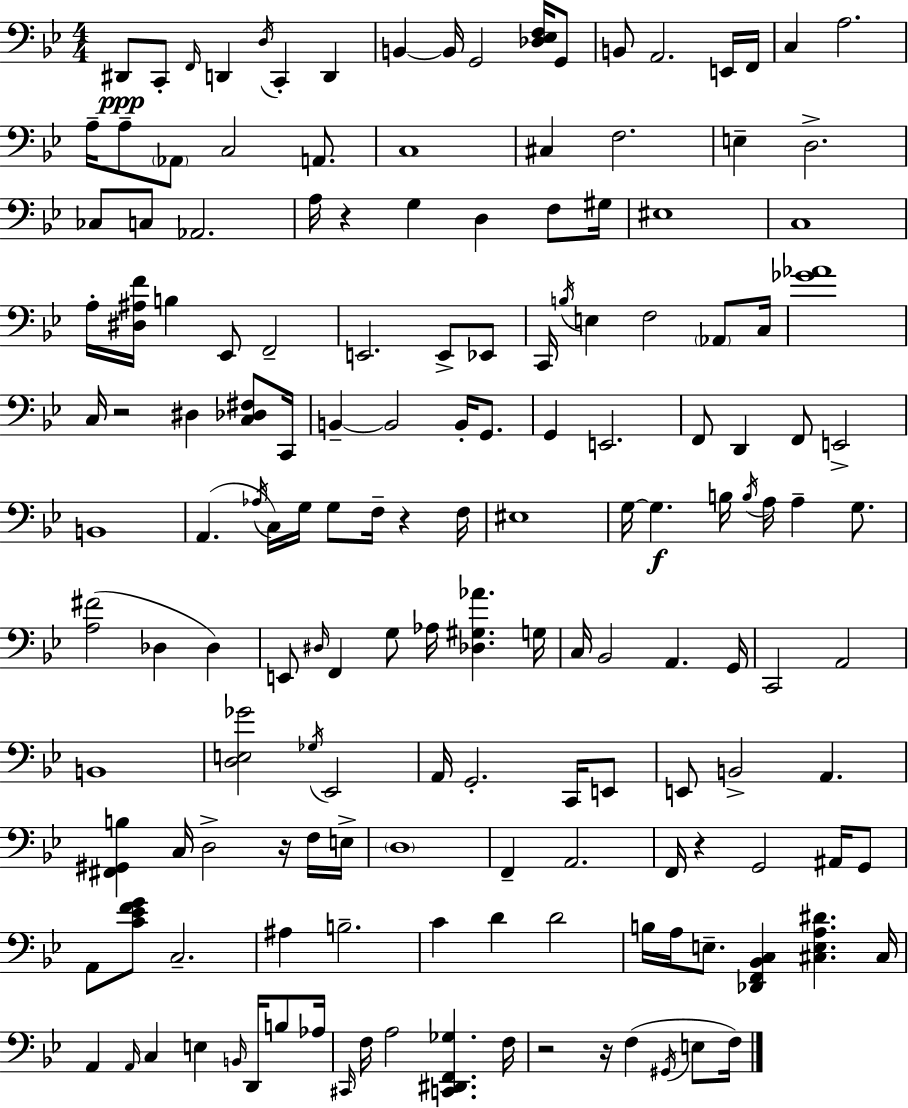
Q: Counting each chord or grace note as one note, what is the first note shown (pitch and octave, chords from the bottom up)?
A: D#2